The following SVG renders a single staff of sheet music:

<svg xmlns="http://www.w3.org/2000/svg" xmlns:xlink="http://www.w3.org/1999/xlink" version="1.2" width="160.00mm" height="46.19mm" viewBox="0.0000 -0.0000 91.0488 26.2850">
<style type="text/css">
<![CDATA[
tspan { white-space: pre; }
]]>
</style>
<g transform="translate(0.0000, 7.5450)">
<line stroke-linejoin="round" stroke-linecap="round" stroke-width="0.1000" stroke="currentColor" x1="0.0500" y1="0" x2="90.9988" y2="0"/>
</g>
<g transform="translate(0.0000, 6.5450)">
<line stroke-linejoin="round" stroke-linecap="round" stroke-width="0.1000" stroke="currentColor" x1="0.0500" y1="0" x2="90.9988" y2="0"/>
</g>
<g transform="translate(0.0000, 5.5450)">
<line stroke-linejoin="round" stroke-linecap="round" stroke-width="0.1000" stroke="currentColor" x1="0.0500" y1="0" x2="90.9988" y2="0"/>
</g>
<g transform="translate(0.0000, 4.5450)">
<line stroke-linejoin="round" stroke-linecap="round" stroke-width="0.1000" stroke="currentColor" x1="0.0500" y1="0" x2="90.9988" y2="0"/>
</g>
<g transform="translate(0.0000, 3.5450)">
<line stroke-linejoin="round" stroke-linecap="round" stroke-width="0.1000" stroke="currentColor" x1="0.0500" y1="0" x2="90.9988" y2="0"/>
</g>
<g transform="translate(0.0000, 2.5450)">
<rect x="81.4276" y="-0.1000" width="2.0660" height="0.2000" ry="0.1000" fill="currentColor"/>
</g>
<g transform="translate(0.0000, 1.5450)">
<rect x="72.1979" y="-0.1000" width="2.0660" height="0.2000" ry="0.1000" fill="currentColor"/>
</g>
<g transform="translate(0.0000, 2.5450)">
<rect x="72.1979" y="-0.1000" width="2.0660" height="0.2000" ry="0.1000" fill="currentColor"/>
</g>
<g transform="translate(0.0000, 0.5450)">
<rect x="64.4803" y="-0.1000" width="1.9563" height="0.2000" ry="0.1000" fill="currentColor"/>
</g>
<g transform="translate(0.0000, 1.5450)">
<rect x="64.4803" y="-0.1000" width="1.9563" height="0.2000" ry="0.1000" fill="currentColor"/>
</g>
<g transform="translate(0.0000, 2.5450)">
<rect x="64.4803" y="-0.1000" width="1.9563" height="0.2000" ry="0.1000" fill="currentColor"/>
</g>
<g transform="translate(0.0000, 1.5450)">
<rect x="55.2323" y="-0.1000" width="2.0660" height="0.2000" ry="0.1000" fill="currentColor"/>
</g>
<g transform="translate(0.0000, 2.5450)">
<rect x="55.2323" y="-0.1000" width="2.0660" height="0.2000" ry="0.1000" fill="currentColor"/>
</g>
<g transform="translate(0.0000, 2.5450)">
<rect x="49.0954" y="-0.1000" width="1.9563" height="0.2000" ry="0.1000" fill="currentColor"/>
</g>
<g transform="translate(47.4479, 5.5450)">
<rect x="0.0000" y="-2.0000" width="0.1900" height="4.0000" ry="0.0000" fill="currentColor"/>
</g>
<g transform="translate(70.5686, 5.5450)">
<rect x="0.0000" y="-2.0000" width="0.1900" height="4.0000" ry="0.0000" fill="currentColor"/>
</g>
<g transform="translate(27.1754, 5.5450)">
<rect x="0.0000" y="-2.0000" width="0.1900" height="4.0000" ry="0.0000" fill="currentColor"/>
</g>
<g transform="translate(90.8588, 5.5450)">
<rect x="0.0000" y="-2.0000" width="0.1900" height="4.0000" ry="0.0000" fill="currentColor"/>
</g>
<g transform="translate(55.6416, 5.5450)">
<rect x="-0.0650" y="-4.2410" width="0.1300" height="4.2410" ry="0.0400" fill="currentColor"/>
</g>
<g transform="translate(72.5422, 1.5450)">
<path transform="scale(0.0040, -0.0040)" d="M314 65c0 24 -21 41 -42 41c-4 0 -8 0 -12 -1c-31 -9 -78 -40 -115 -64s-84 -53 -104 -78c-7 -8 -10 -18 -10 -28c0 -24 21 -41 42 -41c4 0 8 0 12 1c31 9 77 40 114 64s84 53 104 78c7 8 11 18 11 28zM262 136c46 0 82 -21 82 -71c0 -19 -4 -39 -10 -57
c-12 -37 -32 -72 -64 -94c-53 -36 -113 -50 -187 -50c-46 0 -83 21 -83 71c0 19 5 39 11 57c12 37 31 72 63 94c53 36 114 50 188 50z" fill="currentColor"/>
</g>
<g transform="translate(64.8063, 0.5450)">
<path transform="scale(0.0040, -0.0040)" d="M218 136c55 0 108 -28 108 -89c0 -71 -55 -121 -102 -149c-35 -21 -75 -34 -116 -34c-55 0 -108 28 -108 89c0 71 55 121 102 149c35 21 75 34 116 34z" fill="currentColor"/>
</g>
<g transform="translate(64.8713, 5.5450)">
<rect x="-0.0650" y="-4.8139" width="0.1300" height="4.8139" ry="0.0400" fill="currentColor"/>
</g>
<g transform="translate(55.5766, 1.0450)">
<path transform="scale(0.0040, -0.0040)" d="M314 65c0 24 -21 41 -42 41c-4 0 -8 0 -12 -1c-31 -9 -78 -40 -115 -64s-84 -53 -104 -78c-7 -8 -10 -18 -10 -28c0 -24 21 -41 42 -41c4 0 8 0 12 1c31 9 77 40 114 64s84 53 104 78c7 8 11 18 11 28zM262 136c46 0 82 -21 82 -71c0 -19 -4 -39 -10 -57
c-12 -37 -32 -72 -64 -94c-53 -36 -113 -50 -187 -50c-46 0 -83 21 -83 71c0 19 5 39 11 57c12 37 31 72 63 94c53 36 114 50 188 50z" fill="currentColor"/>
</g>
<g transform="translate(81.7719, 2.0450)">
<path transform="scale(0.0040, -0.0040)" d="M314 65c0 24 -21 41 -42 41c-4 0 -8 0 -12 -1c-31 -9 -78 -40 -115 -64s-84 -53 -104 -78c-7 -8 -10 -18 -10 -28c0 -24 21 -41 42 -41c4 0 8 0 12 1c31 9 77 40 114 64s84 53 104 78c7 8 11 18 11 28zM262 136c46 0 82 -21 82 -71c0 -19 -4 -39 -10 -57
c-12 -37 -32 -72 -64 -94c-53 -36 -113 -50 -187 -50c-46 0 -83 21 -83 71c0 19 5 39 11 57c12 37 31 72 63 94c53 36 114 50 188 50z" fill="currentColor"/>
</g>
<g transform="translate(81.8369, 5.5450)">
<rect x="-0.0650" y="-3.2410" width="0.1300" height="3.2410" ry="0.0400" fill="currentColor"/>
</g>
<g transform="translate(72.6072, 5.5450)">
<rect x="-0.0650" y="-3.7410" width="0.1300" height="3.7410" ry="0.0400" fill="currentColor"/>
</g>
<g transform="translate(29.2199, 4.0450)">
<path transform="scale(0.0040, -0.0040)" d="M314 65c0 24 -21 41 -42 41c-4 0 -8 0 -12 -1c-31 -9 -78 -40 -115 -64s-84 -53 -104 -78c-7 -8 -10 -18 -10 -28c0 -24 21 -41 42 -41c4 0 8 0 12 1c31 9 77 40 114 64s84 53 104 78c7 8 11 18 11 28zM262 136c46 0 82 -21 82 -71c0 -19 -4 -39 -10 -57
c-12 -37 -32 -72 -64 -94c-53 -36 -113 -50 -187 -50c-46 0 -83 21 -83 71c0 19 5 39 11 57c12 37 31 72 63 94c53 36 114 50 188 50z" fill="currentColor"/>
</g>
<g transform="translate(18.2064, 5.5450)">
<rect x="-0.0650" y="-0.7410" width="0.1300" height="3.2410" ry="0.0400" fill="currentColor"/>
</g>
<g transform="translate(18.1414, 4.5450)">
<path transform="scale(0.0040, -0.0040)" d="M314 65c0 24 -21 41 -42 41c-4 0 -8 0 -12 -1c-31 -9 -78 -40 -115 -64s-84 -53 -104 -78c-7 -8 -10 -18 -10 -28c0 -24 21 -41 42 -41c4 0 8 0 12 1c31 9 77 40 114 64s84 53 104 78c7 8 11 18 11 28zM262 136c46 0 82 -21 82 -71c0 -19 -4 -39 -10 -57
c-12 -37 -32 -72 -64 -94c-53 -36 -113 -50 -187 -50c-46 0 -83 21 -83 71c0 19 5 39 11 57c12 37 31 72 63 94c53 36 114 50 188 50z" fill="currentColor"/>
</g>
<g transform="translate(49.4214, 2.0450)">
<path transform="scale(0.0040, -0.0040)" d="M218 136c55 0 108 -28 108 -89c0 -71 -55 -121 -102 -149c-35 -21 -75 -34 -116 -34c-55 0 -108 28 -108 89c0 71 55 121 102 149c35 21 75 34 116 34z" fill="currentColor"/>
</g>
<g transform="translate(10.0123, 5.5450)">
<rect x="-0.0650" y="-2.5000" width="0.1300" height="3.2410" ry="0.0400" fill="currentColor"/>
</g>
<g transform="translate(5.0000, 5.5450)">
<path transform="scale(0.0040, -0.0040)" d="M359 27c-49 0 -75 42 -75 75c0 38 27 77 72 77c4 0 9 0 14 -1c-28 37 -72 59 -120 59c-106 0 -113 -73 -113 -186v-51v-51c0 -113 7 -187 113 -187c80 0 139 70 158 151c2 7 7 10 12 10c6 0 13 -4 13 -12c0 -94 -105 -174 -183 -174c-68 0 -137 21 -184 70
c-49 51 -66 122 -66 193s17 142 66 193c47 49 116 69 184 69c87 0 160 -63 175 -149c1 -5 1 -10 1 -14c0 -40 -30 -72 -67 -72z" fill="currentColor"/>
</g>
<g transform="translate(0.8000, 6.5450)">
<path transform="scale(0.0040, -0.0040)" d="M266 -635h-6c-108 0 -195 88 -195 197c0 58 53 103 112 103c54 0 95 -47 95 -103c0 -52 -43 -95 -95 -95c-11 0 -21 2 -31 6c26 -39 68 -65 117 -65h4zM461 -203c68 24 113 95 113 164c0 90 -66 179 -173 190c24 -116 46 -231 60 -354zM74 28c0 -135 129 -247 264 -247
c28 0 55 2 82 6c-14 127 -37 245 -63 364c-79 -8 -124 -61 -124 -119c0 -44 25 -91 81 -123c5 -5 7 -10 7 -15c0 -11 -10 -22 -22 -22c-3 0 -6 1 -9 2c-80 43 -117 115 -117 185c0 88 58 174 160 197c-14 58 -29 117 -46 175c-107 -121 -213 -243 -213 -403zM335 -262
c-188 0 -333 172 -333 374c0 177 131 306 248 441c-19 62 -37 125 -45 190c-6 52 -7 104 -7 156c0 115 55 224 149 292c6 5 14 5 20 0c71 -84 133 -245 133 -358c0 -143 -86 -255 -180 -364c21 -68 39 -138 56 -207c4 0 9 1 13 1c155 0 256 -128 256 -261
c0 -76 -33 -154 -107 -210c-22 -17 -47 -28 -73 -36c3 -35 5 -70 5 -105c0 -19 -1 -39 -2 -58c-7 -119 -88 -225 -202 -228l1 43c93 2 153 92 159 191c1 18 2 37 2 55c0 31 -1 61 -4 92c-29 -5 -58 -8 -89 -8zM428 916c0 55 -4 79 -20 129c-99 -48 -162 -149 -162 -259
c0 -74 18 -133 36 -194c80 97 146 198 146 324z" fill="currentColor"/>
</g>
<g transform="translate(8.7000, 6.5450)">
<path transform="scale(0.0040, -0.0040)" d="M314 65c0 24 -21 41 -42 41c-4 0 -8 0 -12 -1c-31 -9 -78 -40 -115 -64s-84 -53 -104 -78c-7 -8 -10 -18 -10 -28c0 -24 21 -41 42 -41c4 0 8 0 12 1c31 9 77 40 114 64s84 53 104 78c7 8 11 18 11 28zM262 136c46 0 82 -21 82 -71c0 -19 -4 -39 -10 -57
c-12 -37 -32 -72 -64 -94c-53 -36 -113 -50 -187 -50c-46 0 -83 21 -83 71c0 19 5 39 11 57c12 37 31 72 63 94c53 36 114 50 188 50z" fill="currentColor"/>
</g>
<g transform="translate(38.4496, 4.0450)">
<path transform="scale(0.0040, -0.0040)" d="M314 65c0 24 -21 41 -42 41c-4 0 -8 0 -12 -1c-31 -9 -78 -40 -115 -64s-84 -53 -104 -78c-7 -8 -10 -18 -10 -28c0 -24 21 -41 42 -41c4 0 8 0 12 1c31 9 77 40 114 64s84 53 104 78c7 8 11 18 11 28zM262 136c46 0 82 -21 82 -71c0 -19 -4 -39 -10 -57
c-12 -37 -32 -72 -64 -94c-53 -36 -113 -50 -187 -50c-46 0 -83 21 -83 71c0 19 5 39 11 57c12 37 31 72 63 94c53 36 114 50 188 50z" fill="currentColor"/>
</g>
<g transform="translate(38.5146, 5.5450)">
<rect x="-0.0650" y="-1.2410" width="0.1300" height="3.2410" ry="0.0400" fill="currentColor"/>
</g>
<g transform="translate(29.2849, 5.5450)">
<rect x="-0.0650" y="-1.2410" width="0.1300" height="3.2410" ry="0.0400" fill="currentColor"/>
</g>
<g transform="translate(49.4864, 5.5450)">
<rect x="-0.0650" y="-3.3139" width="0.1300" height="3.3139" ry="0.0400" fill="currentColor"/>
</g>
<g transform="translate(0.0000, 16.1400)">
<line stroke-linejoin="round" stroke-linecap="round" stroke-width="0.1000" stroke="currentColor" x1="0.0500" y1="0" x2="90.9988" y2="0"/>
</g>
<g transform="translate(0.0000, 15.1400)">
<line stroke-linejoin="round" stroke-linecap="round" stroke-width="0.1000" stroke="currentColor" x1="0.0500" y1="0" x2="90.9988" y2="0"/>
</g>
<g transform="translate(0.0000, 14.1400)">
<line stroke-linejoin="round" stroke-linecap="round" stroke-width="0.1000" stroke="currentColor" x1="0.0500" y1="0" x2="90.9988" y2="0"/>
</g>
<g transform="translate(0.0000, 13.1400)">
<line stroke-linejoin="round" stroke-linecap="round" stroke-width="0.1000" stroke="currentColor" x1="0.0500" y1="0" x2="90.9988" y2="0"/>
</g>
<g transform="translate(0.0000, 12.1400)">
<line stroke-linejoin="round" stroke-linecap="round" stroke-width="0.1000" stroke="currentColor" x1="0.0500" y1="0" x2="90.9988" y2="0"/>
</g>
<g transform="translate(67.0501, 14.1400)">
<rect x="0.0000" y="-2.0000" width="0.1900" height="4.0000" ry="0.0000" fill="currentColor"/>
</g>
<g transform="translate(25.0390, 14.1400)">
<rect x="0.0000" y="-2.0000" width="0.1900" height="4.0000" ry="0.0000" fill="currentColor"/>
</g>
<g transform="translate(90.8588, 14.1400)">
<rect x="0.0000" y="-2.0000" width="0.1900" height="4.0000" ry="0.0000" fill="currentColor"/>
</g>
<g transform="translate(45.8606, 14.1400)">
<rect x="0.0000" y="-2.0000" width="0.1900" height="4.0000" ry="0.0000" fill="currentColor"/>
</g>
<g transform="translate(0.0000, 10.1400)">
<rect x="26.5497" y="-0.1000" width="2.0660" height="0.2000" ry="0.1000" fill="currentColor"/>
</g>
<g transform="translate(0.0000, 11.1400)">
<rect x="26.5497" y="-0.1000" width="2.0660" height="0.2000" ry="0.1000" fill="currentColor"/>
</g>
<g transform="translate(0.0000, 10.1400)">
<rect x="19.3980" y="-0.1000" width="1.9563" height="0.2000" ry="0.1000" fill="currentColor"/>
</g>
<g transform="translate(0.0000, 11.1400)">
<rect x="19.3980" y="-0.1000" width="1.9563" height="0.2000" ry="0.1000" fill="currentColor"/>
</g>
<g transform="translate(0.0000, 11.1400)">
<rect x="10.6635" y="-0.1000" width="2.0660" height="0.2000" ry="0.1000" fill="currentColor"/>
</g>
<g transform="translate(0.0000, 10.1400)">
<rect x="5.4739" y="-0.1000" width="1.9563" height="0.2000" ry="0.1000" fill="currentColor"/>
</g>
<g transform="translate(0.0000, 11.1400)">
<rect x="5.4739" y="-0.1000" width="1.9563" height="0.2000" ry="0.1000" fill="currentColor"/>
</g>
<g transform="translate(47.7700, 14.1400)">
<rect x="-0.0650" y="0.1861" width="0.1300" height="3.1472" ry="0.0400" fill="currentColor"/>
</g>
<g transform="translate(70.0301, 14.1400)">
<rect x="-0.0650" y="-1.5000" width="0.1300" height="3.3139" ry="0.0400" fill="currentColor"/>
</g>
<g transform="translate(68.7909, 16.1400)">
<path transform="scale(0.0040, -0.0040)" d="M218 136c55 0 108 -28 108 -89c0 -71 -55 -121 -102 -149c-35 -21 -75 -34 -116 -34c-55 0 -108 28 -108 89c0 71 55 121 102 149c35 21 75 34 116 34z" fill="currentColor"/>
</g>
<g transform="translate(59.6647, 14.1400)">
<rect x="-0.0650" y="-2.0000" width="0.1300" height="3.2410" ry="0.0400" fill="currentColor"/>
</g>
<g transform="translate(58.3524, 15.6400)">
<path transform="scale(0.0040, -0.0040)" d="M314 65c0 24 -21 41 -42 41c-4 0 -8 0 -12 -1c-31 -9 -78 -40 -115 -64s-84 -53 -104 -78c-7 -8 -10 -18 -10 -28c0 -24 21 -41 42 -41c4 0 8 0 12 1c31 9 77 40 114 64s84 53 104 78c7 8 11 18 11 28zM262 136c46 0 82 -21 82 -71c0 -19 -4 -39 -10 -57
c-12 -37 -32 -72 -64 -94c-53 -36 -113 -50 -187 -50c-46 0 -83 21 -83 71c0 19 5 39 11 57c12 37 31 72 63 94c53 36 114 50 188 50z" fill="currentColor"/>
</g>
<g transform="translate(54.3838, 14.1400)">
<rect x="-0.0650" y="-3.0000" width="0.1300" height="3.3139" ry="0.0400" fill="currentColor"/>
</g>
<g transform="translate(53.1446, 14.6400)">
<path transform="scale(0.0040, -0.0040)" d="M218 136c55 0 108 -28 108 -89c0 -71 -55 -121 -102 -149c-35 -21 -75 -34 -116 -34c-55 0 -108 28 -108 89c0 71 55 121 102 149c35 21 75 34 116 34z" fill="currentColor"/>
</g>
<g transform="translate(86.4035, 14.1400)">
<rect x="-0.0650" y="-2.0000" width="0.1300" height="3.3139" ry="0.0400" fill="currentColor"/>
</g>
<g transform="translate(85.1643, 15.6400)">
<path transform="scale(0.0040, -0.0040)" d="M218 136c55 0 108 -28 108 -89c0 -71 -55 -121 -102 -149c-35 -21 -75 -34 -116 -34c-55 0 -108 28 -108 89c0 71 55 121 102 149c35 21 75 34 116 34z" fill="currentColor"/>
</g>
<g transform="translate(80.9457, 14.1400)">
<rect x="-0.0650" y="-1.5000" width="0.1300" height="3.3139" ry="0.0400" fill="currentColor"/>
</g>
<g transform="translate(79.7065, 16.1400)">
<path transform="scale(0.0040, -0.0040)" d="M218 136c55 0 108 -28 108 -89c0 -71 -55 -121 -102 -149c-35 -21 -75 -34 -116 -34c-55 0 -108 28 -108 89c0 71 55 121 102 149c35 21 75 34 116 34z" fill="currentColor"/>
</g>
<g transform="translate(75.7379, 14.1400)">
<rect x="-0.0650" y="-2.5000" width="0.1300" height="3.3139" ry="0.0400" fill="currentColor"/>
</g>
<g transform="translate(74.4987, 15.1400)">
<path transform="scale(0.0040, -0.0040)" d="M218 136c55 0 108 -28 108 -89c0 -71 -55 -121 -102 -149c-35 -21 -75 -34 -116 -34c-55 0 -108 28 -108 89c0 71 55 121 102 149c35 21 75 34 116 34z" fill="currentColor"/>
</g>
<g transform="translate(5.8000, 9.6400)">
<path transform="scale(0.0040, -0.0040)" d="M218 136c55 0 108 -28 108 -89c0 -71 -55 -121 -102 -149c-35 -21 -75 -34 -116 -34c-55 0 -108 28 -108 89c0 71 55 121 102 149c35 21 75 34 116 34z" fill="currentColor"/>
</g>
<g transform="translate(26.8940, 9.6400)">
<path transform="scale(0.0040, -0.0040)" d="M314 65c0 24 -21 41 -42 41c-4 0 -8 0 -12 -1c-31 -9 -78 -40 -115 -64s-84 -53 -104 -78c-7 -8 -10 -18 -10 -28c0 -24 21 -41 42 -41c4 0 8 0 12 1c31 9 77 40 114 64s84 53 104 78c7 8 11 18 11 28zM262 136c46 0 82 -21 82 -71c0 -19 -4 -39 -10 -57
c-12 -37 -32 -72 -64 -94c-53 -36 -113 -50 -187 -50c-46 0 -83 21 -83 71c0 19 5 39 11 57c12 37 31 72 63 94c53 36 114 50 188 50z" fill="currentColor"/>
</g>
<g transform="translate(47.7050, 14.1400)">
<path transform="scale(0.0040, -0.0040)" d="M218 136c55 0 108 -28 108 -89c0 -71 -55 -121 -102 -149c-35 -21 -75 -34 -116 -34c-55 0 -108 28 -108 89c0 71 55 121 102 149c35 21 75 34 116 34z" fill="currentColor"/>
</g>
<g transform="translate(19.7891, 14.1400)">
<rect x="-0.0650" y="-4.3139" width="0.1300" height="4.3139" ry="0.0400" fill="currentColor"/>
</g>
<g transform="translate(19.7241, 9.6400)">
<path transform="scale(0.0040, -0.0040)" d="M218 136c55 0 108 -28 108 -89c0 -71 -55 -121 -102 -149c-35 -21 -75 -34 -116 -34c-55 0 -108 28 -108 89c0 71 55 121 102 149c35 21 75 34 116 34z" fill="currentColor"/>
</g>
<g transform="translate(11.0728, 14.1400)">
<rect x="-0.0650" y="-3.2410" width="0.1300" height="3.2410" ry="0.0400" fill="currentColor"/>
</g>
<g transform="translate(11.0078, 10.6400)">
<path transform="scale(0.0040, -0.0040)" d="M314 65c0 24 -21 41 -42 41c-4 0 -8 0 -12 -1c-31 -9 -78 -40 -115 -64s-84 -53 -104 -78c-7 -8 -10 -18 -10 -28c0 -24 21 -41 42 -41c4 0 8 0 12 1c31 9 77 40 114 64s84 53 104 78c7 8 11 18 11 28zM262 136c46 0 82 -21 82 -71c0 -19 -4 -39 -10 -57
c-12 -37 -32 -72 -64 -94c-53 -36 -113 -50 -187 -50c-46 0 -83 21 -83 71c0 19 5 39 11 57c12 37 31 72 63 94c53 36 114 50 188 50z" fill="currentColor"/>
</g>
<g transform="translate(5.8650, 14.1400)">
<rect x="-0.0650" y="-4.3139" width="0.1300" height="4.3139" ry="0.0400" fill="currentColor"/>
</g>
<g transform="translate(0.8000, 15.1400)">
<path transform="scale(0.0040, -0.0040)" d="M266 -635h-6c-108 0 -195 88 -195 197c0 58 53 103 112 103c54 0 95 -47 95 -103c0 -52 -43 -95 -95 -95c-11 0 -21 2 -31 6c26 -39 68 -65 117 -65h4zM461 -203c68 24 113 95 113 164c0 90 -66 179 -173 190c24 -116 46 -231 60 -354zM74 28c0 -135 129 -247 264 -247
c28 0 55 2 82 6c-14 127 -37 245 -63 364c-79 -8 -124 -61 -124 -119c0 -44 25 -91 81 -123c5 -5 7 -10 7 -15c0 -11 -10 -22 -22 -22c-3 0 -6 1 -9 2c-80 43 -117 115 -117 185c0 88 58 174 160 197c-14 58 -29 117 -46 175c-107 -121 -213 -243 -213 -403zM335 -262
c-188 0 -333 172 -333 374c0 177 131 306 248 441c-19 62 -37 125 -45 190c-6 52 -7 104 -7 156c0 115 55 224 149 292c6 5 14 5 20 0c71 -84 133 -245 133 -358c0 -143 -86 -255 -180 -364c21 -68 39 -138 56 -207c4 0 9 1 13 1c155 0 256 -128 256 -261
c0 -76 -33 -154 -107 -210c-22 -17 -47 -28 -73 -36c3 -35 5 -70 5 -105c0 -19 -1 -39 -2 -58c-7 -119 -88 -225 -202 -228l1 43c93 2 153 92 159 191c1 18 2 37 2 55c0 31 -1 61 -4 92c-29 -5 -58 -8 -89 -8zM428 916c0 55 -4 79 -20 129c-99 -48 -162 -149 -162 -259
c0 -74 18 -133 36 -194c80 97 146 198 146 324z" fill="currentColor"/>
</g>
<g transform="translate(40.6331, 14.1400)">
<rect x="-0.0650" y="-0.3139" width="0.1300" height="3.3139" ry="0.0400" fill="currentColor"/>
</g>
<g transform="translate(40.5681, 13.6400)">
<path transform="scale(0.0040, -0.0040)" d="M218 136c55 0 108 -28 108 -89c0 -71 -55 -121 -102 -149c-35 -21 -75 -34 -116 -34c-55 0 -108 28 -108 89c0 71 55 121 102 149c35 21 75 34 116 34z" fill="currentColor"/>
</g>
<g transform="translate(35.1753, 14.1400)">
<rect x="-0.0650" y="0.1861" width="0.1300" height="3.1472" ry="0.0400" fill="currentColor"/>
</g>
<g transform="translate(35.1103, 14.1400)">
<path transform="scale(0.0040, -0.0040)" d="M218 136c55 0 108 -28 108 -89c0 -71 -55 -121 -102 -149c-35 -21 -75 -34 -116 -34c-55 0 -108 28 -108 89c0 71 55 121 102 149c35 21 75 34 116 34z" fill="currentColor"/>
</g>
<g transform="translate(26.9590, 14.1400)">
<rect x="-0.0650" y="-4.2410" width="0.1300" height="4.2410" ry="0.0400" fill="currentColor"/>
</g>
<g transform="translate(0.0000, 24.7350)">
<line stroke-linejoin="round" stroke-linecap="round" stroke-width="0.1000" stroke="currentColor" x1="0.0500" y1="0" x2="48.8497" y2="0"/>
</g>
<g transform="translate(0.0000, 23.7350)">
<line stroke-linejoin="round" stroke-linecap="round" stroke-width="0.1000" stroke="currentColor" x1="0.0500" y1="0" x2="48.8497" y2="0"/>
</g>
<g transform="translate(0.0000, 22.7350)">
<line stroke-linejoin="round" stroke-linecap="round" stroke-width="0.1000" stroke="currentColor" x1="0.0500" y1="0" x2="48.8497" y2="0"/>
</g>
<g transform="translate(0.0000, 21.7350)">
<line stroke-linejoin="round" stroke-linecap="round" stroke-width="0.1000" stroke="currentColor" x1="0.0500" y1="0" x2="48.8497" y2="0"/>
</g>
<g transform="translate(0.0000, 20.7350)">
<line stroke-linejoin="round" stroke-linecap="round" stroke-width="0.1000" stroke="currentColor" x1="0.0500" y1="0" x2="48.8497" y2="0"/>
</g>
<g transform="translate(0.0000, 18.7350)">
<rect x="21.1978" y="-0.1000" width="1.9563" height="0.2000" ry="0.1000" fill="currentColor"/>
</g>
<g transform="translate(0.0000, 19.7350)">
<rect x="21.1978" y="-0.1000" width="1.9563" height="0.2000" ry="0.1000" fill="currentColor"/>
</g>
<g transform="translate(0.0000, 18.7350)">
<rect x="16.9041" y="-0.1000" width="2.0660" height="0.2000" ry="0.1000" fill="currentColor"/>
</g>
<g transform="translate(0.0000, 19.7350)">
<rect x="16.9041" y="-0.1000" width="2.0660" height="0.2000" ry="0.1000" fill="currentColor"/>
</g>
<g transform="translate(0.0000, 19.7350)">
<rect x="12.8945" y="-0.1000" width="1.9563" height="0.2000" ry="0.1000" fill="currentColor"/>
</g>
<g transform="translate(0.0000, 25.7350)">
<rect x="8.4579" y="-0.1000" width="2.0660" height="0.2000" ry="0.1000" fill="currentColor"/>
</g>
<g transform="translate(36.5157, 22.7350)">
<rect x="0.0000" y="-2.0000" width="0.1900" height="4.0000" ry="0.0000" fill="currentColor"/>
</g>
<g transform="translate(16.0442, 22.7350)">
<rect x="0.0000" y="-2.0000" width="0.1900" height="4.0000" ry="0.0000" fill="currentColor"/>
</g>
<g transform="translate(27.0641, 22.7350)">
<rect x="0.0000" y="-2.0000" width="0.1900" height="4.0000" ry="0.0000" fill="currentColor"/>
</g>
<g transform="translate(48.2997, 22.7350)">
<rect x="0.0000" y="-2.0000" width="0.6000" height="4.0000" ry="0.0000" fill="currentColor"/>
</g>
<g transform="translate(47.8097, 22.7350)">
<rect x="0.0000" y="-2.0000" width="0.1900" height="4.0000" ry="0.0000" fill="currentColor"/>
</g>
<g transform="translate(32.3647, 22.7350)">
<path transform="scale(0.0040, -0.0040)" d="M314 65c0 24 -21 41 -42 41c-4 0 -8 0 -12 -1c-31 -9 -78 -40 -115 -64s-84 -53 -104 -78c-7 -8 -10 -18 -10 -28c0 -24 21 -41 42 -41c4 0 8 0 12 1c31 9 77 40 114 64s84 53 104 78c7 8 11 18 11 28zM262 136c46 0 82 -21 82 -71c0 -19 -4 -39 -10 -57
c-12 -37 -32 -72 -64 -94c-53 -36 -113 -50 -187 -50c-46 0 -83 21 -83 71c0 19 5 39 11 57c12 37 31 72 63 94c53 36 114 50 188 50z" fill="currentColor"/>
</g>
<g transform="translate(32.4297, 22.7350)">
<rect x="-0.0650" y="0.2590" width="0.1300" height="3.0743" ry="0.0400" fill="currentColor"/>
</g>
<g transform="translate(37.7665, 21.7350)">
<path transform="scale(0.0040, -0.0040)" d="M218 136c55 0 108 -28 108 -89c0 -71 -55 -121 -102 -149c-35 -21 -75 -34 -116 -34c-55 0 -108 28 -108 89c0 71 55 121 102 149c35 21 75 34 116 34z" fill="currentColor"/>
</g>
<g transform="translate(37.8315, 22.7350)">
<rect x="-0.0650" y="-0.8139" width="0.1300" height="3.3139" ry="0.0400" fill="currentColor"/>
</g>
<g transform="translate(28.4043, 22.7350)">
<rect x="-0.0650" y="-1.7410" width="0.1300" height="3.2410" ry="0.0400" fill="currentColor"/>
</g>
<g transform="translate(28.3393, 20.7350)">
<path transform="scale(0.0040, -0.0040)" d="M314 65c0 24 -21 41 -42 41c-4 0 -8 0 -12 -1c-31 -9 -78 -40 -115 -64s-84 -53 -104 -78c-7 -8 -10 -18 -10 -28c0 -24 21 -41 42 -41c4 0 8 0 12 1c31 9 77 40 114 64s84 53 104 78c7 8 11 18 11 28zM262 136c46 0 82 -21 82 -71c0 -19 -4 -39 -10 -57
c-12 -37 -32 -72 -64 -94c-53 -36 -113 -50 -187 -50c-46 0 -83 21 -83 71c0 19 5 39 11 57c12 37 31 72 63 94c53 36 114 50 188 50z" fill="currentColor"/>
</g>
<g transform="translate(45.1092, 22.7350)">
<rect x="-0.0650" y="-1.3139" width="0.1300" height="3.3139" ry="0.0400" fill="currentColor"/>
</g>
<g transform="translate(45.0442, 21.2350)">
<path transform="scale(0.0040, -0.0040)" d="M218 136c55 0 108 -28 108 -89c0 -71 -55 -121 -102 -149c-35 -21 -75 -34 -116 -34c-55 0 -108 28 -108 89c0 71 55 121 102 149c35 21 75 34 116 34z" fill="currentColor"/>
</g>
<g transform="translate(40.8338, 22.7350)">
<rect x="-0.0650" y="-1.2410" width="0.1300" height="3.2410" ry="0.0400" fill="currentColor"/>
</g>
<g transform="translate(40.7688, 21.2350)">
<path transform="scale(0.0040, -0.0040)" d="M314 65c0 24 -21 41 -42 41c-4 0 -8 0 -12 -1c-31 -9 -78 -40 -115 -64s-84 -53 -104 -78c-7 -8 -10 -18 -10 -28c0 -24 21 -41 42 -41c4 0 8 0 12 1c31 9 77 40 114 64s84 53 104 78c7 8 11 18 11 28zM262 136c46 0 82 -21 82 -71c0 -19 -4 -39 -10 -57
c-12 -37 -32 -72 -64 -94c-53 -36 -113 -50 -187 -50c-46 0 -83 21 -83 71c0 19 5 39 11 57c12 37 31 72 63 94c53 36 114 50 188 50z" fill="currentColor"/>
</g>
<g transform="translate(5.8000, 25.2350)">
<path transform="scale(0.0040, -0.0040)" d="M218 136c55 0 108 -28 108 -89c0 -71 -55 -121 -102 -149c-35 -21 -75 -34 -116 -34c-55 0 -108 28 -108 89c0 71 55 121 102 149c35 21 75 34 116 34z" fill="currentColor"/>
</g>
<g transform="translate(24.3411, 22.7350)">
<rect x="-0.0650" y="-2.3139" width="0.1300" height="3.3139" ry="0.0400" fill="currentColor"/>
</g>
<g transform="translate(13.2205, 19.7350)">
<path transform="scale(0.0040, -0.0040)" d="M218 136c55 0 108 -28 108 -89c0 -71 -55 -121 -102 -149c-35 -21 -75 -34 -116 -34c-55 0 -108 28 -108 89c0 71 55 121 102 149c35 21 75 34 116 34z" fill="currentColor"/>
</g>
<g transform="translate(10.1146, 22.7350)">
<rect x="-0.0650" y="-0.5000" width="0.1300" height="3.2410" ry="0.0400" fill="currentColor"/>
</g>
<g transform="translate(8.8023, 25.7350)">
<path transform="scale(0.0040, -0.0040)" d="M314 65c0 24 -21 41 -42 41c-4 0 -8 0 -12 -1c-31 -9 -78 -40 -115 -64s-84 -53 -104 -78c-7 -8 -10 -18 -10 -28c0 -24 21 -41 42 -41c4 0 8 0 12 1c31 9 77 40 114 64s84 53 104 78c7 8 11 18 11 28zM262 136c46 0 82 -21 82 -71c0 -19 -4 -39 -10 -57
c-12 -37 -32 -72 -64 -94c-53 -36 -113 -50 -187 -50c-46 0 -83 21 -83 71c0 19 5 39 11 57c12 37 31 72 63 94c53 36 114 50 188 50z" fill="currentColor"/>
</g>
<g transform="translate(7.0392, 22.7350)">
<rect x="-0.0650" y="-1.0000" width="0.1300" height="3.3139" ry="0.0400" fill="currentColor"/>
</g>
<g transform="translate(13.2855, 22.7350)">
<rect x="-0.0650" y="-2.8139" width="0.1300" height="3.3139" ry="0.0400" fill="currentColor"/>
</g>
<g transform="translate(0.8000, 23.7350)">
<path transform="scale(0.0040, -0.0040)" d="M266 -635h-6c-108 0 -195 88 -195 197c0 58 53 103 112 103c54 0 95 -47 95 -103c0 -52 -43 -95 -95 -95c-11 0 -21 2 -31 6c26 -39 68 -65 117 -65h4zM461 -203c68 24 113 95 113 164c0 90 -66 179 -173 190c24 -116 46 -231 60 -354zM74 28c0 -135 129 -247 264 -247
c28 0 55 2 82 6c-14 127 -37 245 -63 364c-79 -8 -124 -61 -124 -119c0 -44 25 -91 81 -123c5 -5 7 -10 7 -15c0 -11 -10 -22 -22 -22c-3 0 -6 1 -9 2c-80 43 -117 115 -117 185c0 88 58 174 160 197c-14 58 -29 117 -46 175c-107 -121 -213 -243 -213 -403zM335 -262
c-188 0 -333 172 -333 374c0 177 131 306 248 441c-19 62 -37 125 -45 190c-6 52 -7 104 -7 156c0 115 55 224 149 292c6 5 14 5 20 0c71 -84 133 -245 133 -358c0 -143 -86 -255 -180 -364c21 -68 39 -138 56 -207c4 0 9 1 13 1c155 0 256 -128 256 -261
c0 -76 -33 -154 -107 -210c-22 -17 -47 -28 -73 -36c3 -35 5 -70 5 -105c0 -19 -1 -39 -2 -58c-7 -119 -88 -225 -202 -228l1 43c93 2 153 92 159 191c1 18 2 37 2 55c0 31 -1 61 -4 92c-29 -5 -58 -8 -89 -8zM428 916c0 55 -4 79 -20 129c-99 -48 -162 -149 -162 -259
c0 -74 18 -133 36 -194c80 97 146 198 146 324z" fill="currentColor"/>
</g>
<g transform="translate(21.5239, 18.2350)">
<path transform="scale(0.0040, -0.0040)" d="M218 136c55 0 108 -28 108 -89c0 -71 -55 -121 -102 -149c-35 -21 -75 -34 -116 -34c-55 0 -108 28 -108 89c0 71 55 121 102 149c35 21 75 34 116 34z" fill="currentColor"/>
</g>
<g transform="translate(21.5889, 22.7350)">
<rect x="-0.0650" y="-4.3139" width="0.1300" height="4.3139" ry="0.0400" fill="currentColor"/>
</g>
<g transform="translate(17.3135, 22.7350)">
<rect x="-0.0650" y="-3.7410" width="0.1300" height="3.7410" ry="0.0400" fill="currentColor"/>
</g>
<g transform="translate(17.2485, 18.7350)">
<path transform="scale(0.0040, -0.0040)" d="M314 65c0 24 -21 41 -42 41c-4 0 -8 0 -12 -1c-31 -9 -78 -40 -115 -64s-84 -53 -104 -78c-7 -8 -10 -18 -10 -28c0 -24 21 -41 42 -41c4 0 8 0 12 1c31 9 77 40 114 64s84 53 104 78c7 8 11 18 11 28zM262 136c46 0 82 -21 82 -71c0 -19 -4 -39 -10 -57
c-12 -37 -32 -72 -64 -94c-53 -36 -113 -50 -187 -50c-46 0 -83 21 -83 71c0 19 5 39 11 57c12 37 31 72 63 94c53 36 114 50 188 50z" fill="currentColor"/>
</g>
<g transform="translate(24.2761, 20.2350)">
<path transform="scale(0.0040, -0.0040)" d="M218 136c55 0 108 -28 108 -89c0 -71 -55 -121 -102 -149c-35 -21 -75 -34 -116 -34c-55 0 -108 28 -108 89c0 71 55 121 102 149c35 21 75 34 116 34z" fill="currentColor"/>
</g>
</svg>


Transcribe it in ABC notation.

X:1
T:
M:C
L:1/8
K:C
G4 d4 | e4 e4 | b2 d'4 e'2 | c'4 b4 |
d'2 b4 d'2 | d'4 B2 c2 | B2 A2 F4 | E2 G2 E2 F2 |
D2 C4 a2 | c'4 d'2 g2 | f4 B4 | d2 e4 e2 |]